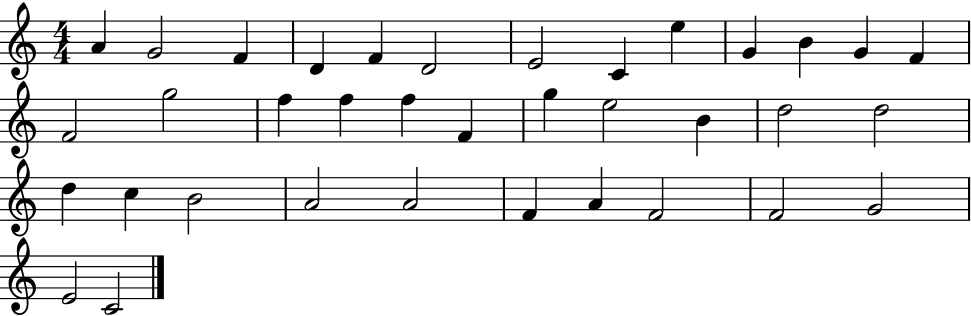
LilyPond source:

{
  \clef treble
  \numericTimeSignature
  \time 4/4
  \key c \major
  a'4 g'2 f'4 | d'4 f'4 d'2 | e'2 c'4 e''4 | g'4 b'4 g'4 f'4 | \break f'2 g''2 | f''4 f''4 f''4 f'4 | g''4 e''2 b'4 | d''2 d''2 | \break d''4 c''4 b'2 | a'2 a'2 | f'4 a'4 f'2 | f'2 g'2 | \break e'2 c'2 | \bar "|."
}